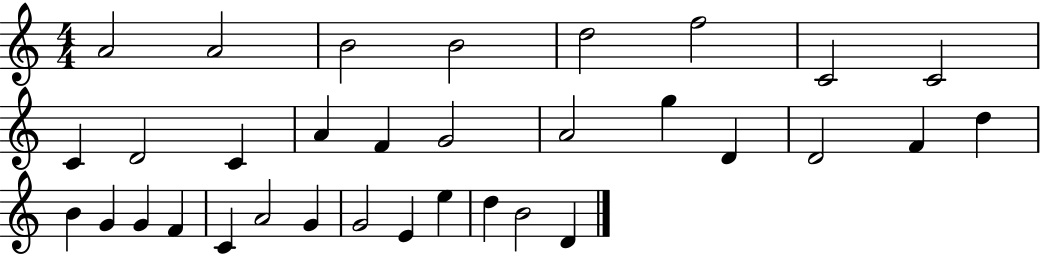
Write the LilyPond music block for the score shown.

{
  \clef treble
  \numericTimeSignature
  \time 4/4
  \key c \major
  a'2 a'2 | b'2 b'2 | d''2 f''2 | c'2 c'2 | \break c'4 d'2 c'4 | a'4 f'4 g'2 | a'2 g''4 d'4 | d'2 f'4 d''4 | \break b'4 g'4 g'4 f'4 | c'4 a'2 g'4 | g'2 e'4 e''4 | d''4 b'2 d'4 | \break \bar "|."
}